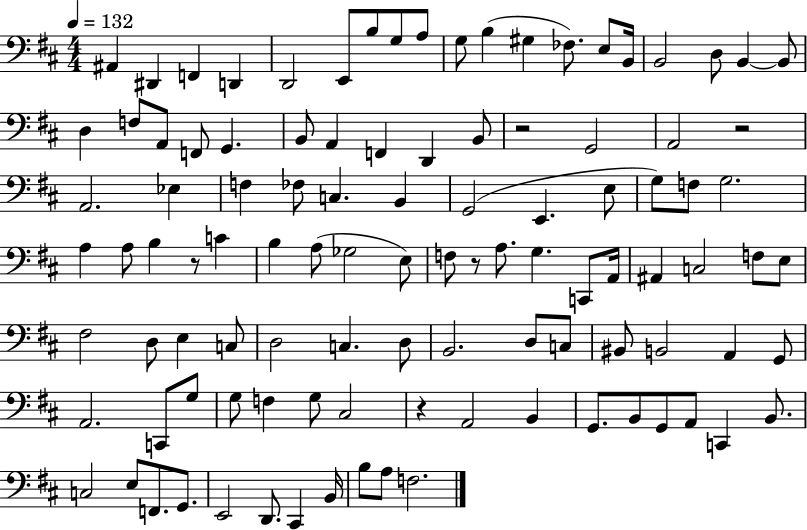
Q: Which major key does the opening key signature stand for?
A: D major